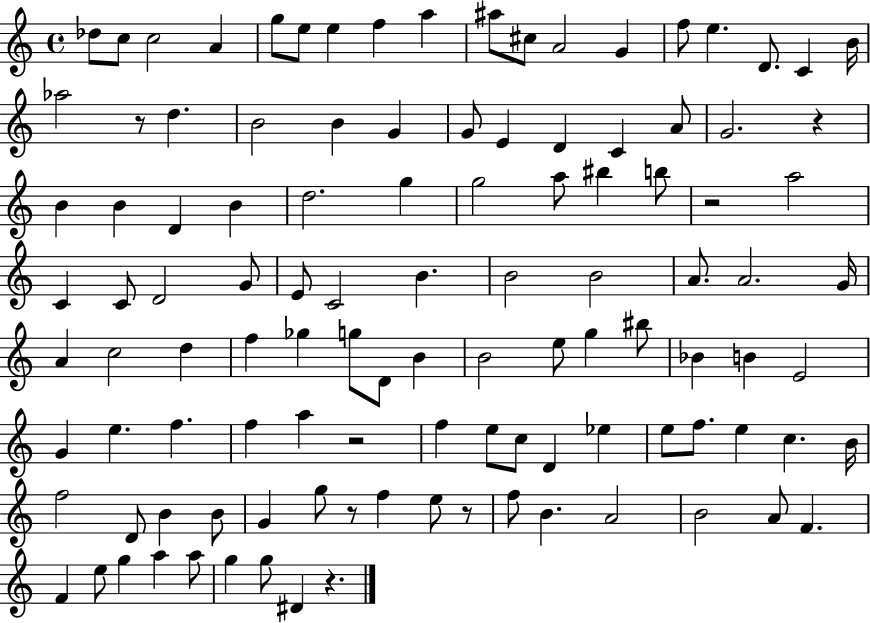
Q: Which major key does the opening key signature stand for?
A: C major